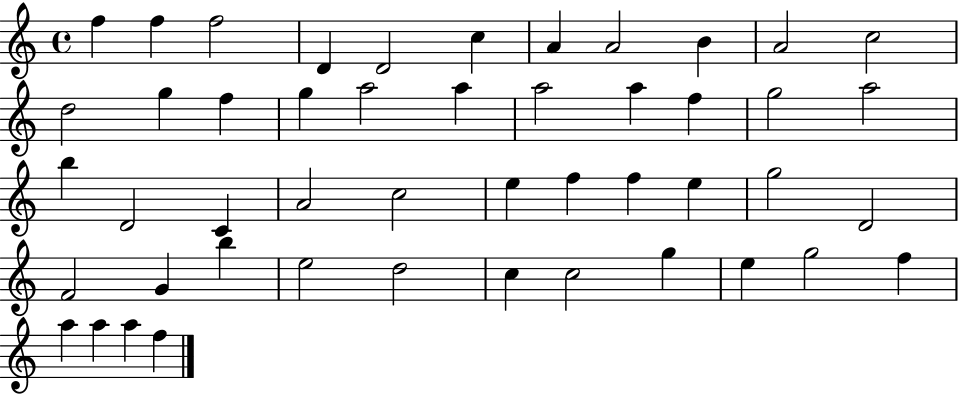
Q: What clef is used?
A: treble